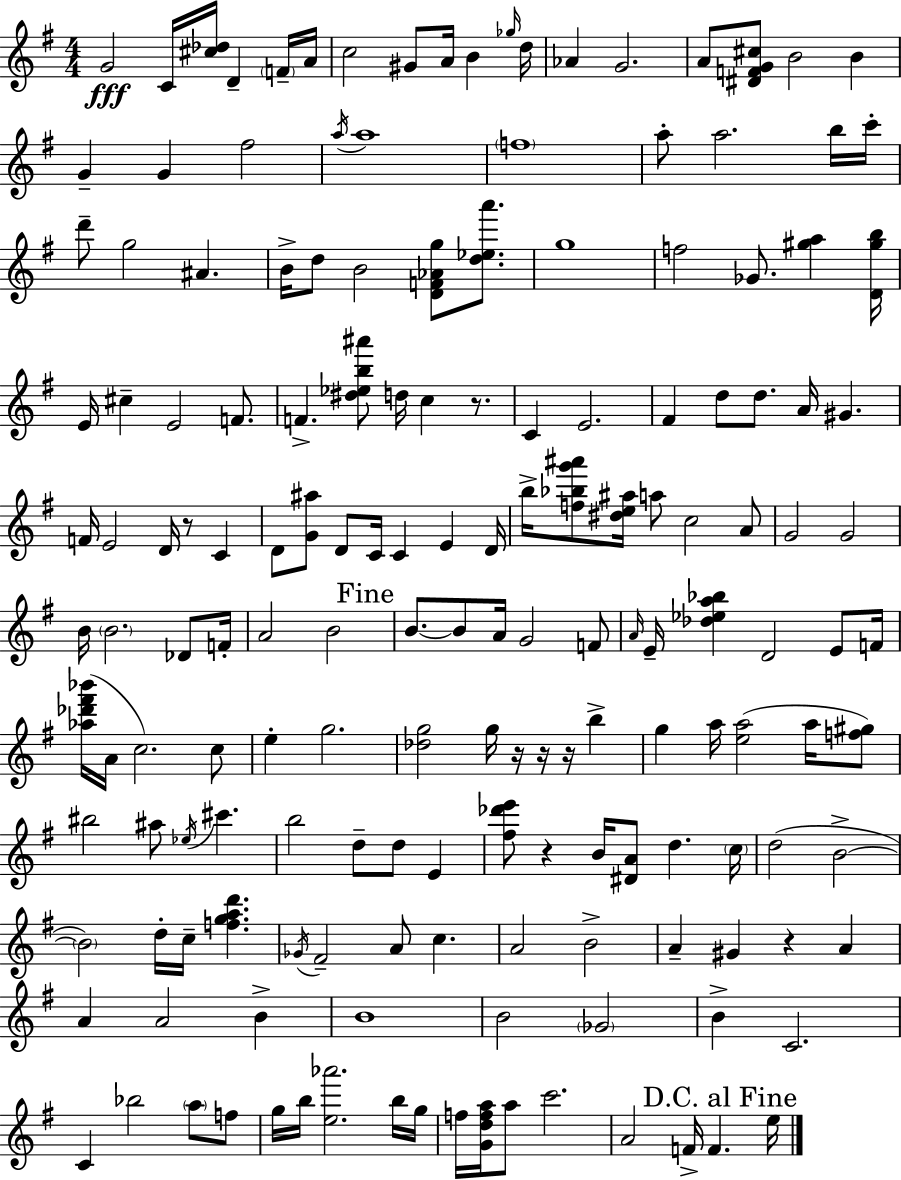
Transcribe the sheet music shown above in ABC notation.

X:1
T:
M:4/4
L:1/8
K:Em
!fff!G4 C/2 [^c_d]/2 !tenuto!=D2 !tenuto!=F/2 A/2 | c4 ^G A/2 B2 {_g/2} d/2 | _A2 G6 | A [^D=FG^c] B4 B2 |
!tenuto!G2 G2 f4 | {/a/2} a8 | =f8 | .a a6 b/2 .c'/2 |
!tenuto!d' g4 ^A3 | !accent!B/2 d B4 [D=F_Ag] [d_e=a']3/2 | g8 | =f4 _G3/2 [^ga]2 [D^gb]/2 |
E/2 !tenuto!^c2 E4 =F3/2 | !accent!=F3 [^d_eb^a'] =d/2 c2 z3/2 | C2 E6 | F2 d d3/2 A/2 ^G3 |
=F/2 E4 D/2 z C2 | D [G^a] D C/2 C2 E2 D/2 | !accent!b/2 [=f_bg'^a'] [^de^a]/2 =a c4 =A | G4 G4 |
B/2 B6 _D .=F/2 | A4 B4 "^Fine"| B3/2- B A/2 G4 =F | {A/2} !tenuto!E/2 [_d_ea_b]2 =D4 =E =F/2 |
([_a_d'f'_b']/2 =A/2 c6) c | .e2 g6 | [_dg]4 g/2 z/2 z/2 z/2 !accent!b2 | g2 a/2 ([ea]4 a/2 [=f^g]) |
^b4 ^a {/_e/2} ^c'3 | b4 !tenuto!d d E2 | [f_d'e'] z2 B/2 [^DA] =d3 c/2 | (d4 !accent!B4- |
B4) .d/2 !tenuto!c/2 [=fgad']3 | {/_G/2} !tenuto!F4 A c3 | A4 !accent!B4 | !tenuto!A2 ^G2 z2 A2 |
A2 A4 !accent!B2 | B8 | B4 _G4 | !accent!B2 C6 |
C2 _b4 a =f | g/2 b/2 [e_a']6 b/2 g/2 | =f/2 [Gd=fa]/2 a c'6 | A4 !accent!=F/2 =F3 e/2 "^D.C. al Fine"|]